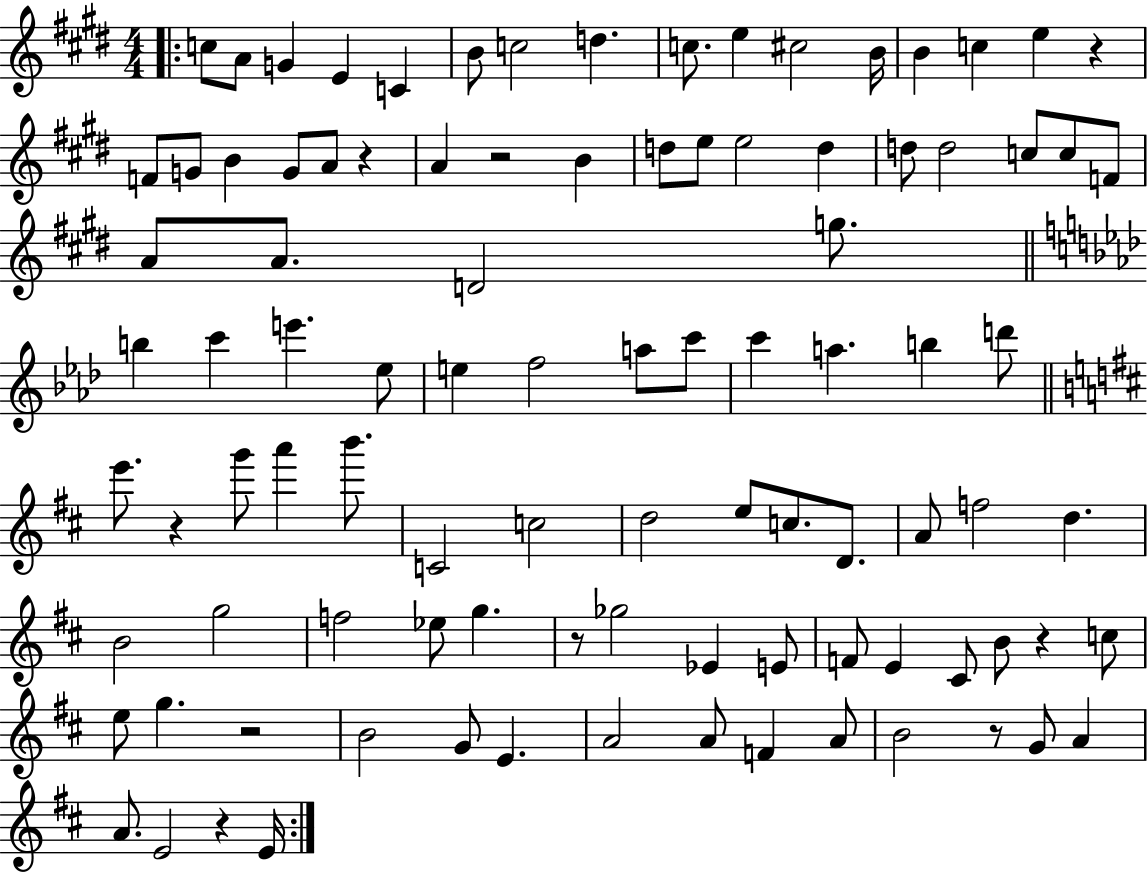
X:1
T:
M:4/4
L:1/8
K:E
|: =c A =G2 E2 =C2 | B =c4 =d3 | =c3/2 e2 ^c4 B/2 | B2 =c2 e2 z2 |
=F =G B2 =G A z2 | A2 z4 B2 | =d e e4 =d2 | =d =d4 =c =c =F |
A A3/2 =D4 =g3/2 ||
K:Ab
=b2 c'2 =e'3 _e | =e2 f4 =a c' | c'2 =a3 =b2 =d' ||
K:D
e'3/2 z2 g' a'2 b'3/2 | =C4 =c4 | d4 e =c3/2 D3/2 | A =f4 d3 |
B4 g4 | =f4 _e g3 | z _g4 _E2 =E | =F E2 C B z2 =c |
e g3 z4 | B4 G E3 | A4 A =F2 A | B4 z G A2 |
A3/2 E4 z2 E/2 :|